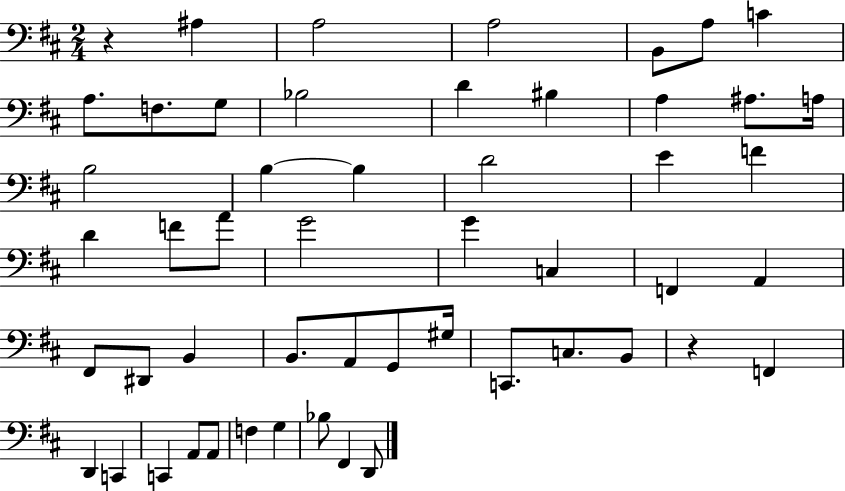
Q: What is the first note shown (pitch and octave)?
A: A#3